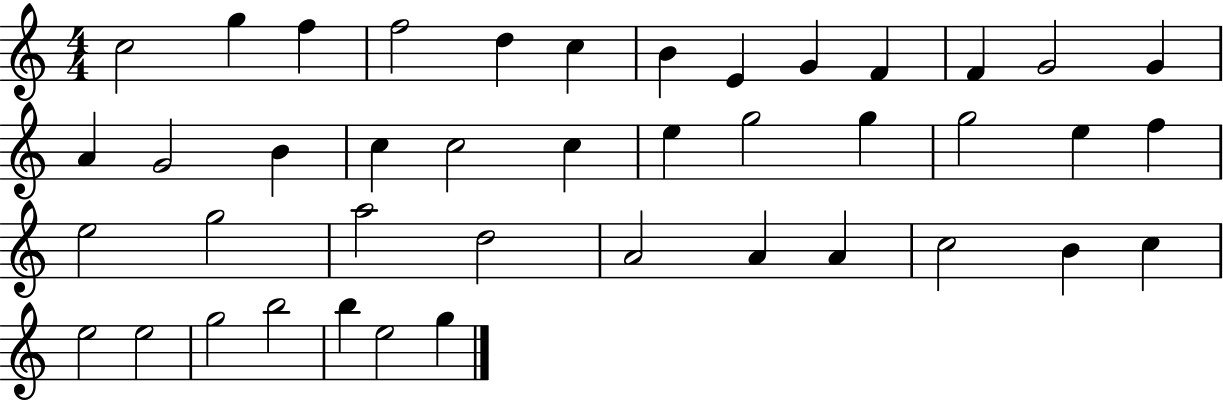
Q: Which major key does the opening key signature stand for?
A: C major